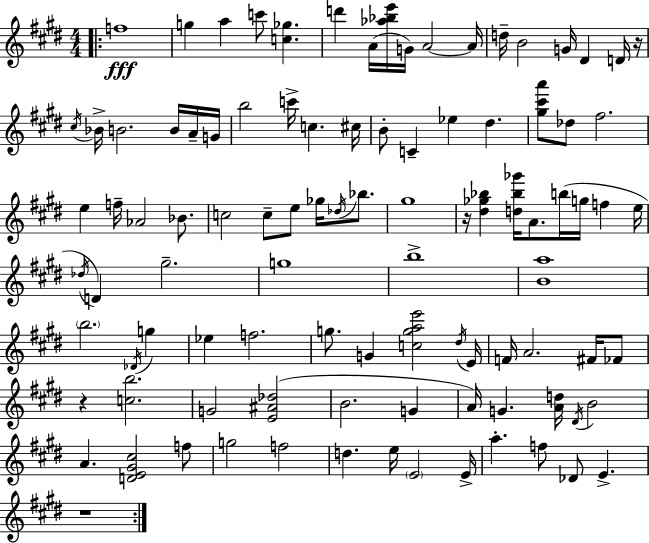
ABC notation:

X:1
T:
M:4/4
L:1/8
K:E
|: !fff!=f8 | =g2 a2 =c' [=c_g]3 | =d'2 (A/2 [_a_be']/2 =G/2) =A4- =A/2 | !tenuto!=d/2 B4 =G/2 ^D2 =D/2 z/2 |
{/c/2} !accent!_B/2 =B6 =B/2 !tenuto!A/2 =G/2 | b4 !accent!=c'/2 =c3 ^c/2 | .B !tenuto!=C2 _e2 d3 | [gc'a'] _d f6 |
e2 !tenuto!=f/2 _A4 _B3/2 | =c4 !tenuto!=c e _g/2 {/_d/2} _b3/2 | g8 | z/2 [d_g_b]2 [=d_b_g']/2 A3/2 (=b/2 =g/2 =f2 e/2 |
{/_d/2} =D2) !tenuto!g6 | =g8 | !accent!b8 | [Ba]8 |
b6 {/_D/2} =g2 | _e2 =f6 | =g3/2 =G2 [=c=gae']4 {/d/2} E/2 | =F/2 A6 ^F/2 _F |
z2 [=cb]6 | =G4 ([E^A_d]4 | B6 =G2 | A/2) =G3 [A=d]/2 {/^D/2} B4 |
A3 [=DEGc]4 =f | =g4 =f4 | =d3 e/2 E4 !accent!E/2 | .a3 =f _D !accent!E3 |
z8 :|